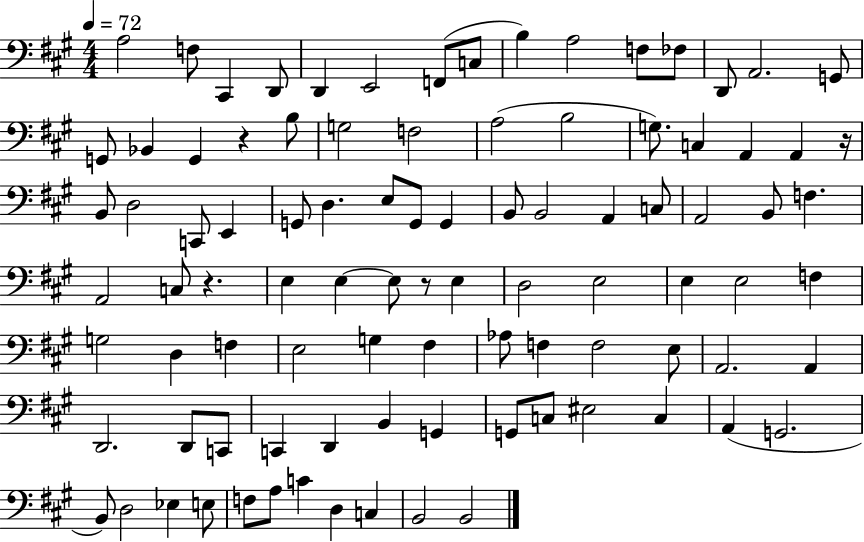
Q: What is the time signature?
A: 4/4